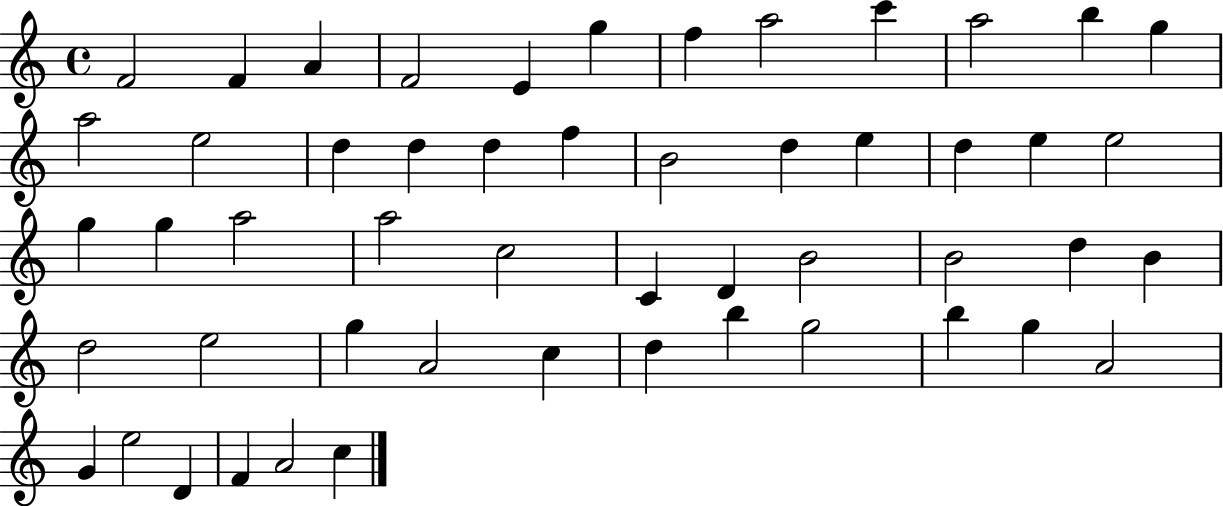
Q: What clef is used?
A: treble